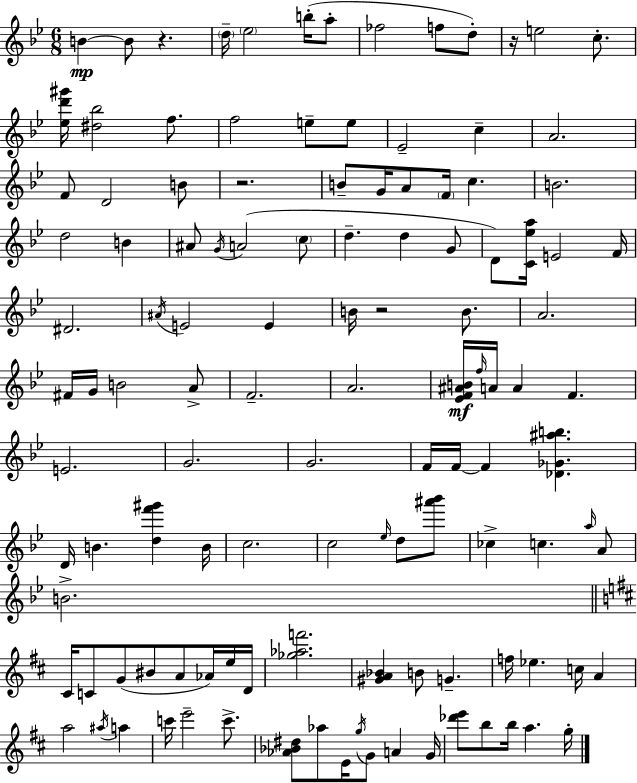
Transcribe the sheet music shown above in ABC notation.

X:1
T:
M:6/8
L:1/8
K:Gm
!mp!=B2- =B z3 | !tenuto!d/2 e4 (.=b/2 .a | _f4 =f .d) | z/2 =e4 .c3/2 |
[ed'^g']/2 [^db]4 f3/2 | f4 !tenuto!=e =e | !tenuto!E4 !tenuto!c2 | A6 |
F D4 =B | z6 | !tenuto!=B G/2 A F/2 c3 | =B6 |
d4 =B2 | ^A {/G/2} (=A4 c | !tenuto!d3 d2 G | D) [Cea]/2 =E4 F/2 |
^D6 | {/^A/2} =E4 =E2 | =B/2 z4 =B3/2 | A6 |
^F/2 G/2 =B4 !accent!A | !tenuto!F6 | A6 | !mf![EF^A=B]/2 {f/2} =A/2 =A2 F3 |
=E6 | G6 | G6 | F/2 F/2- F2 [_D_G^a=b]3 |
D/2 =B3 [df'^g']2 =B/2 | c6 | c4 {e/2} d [^a'b'] | !accent!_c2 =c3 {a/2} A |
!accent!=B6 ||
K:D
C/2 =C (G ^B A _A/2) e/2 D/2 | [_g_a=f']6 | [^GA_B]2 =B !tenuto!=G3 | =f/2 _e3 =c/2 A2 |
a4 {/^a/2} =a2 | =c'/2 !tenuto!e'4 !accent!=c'3/2 | [_A_B^d] _a E/2 {/g/2} G =A2 G/2 | [_d'e'] b b/2 a3 .g/2 |]